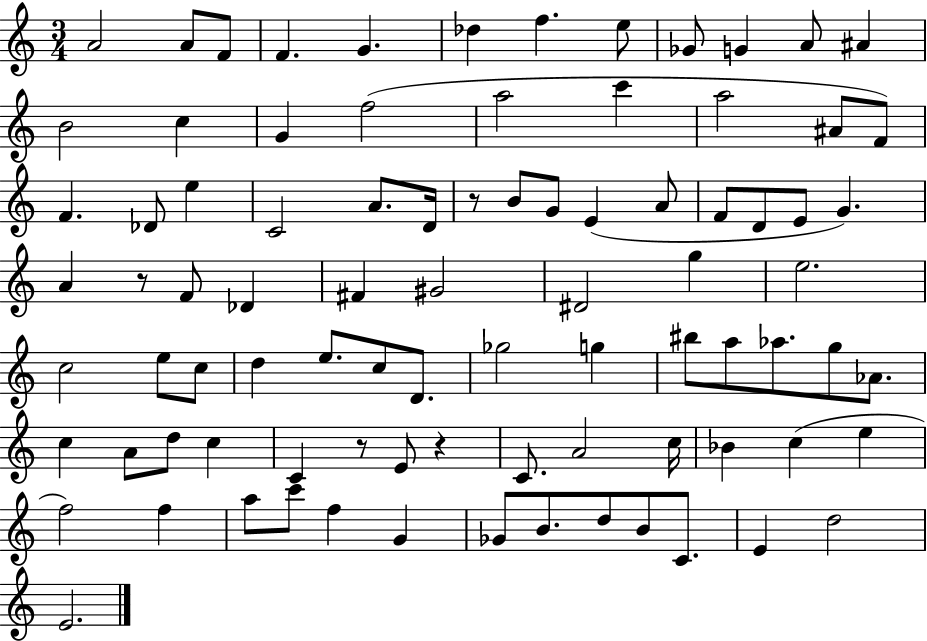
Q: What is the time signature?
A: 3/4